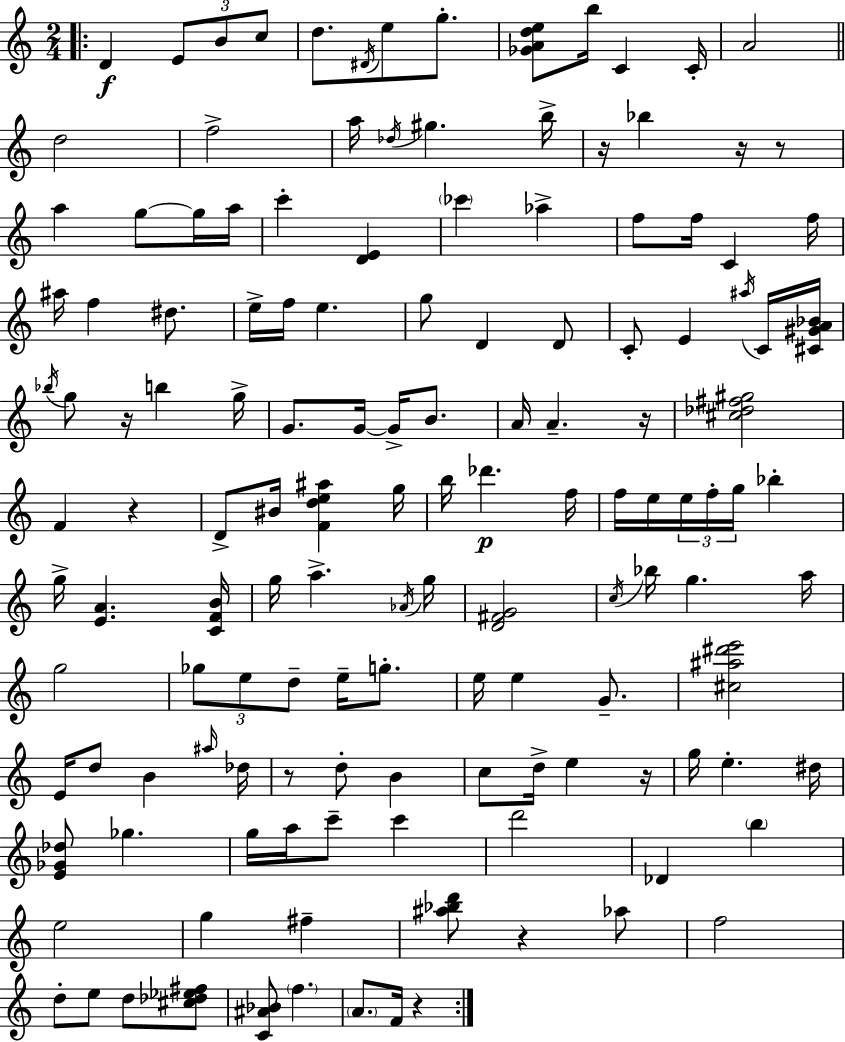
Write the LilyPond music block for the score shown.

{
  \clef treble
  \numericTimeSignature
  \time 2/4
  \key c \major
  \repeat volta 2 { \bar ".|:" d'4\f \tuplet 3/2 { e'8 b'8 c''8 } | d''8. \acciaccatura { dis'16 } e''8 g''8.-. | <ges' a' d'' e''>8 b''16 c'4 c'16-. | a'2 | \break \bar "||" \break \key c \major d''2 | f''2-> | a''16 \acciaccatura { des''16 } gis''4. b''16-> | r16 bes''4 r16 r8 | \break a''4 g''8~ g''16 a''16 | c'''4-. <d' e'>4 | \parenthesize ces'''4 aes''4-> | f''8 f''16 c'4 f''16 | \break ais''16 f''4 dis''8. | e''16-> f''16 e''4. | g''8 d'4 d'8 | c'8-. e'4 \acciaccatura { ais''16 } c'16 <cis' gis' a' bes'>16 | \break \acciaccatura { bes''16 } g''8 r16 b''4 g''16-> | g'8. g'16~ g'16-> b'8. | a'16 a'4.-- r16 | <cis'' des'' fis'' gis''>2 | \break f'4 r4 | d'8-> bis'16 <f' d'' e'' ais''>4 g''16 | b''16 des'''4.\p f''16 | f''16 e''16 \tuplet 3/2 { e''16 f''16-. g''16 } bes''4-. | \break g''16-> <e' a'>4. <c' f' b'>16 | g''16 a''4.-> \acciaccatura { aes'16 } g''16 | <d' fis' g'>2 | \acciaccatura { c''16 } bes''16 g''4. a''16 | \break g''2 | \tuplet 3/2 { ges''8 e''8 d''8-- } e''16-- g''8.-. | e''16 e''4 g'8.-- | <cis'' ais'' dis''' e'''>2 | \break e'16 d''8 b'4 \grace { ais''16 } des''16 | r8 d''8-. b'4 | c''8 d''16-> e''4 r16 | g''16 e''4.-. dis''16 | \break <e' ges' des''>8 ges''4. | g''16 a''16 c'''8-- c'''4 | d'''2 | des'4 \parenthesize b''4 | \break e''2 | g''4 fis''4-- | <ais'' bes'' d'''>8 r4 aes''8 | f''2 | \break d''8-. e''8 d''8 <cis'' des'' ees'' fis''>8 | <c' ais' bes'>8 \parenthesize f''4. | \parenthesize a'8. f'16 r4 | }
}